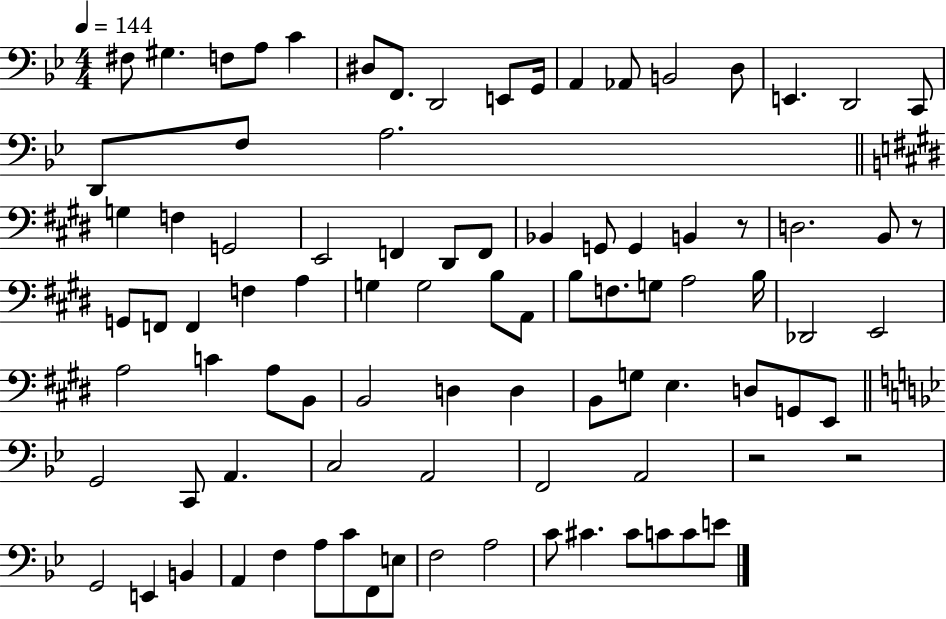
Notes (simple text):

F#3/e G#3/q. F3/e A3/e C4/q D#3/e F2/e. D2/h E2/e G2/s A2/q Ab2/e B2/h D3/e E2/q. D2/h C2/e D2/e F3/e A3/h. G3/q F3/q G2/h E2/h F2/q D#2/e F2/e Bb2/q G2/e G2/q B2/q R/e D3/h. B2/e R/e G2/e F2/e F2/q F3/q A3/q G3/q G3/h B3/e A2/e B3/e F3/e. G3/e A3/h B3/s Db2/h E2/h A3/h C4/q A3/e B2/e B2/h D3/q D3/q B2/e G3/e E3/q. D3/e G2/e E2/e G2/h C2/e A2/q. C3/h A2/h F2/h A2/h R/h R/h G2/h E2/q B2/q A2/q F3/q A3/e C4/e F2/e E3/e F3/h A3/h C4/e C#4/q. C#4/e C4/e C4/e E4/e